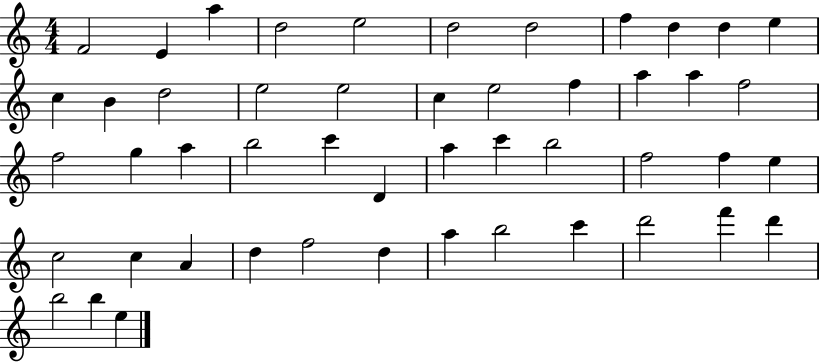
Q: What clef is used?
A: treble